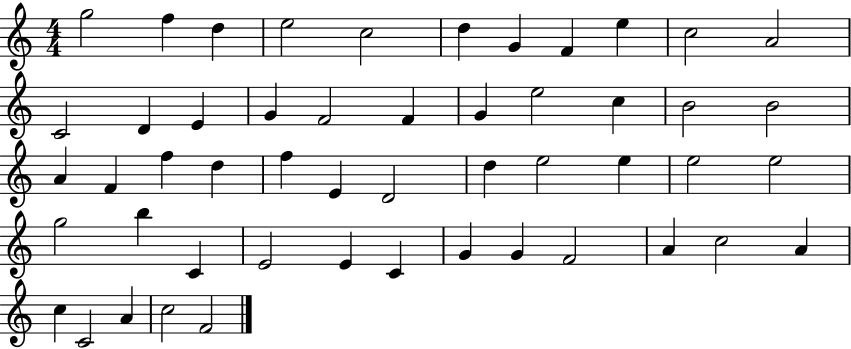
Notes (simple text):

G5/h F5/q D5/q E5/h C5/h D5/q G4/q F4/q E5/q C5/h A4/h C4/h D4/q E4/q G4/q F4/h F4/q G4/q E5/h C5/q B4/h B4/h A4/q F4/q F5/q D5/q F5/q E4/q D4/h D5/q E5/h E5/q E5/h E5/h G5/h B5/q C4/q E4/h E4/q C4/q G4/q G4/q F4/h A4/q C5/h A4/q C5/q C4/h A4/q C5/h F4/h